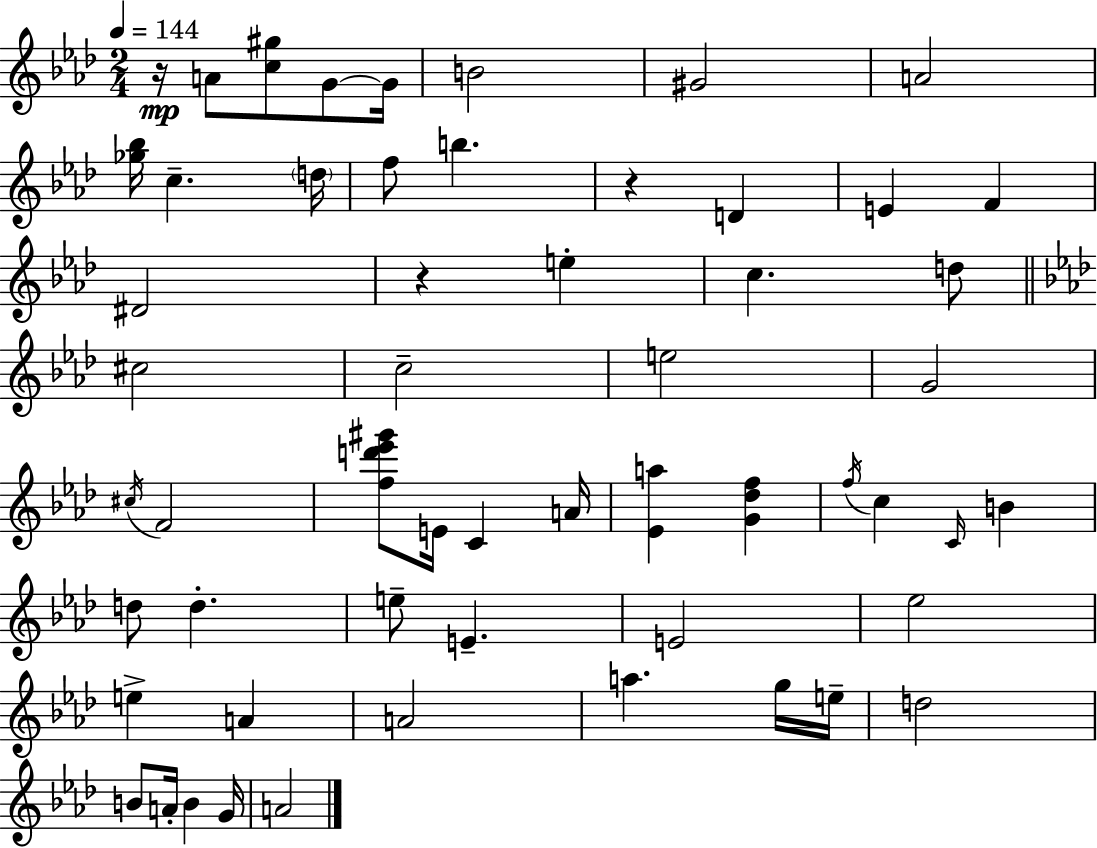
{
  \clef treble
  \numericTimeSignature
  \time 2/4
  \key f \minor
  \tempo 4 = 144
  r16\mp a'8 <c'' gis''>8 g'8~ g'16 | b'2 | gis'2 | a'2 | \break <ges'' bes''>16 c''4.-- \parenthesize d''16 | f''8 b''4. | r4 d'4 | e'4 f'4 | \break dis'2 | r4 e''4-. | c''4. d''8 | \bar "||" \break \key f \minor cis''2 | c''2-- | e''2 | g'2 | \break \acciaccatura { cis''16 } f'2 | <f'' d''' ees''' gis'''>8 e'16 c'4 a'16 | <ees' a''>4 <g' des'' f''>4 | \acciaccatura { f''16 } c''4 \grace { c'16 } b'4 | \break d''8 d''4.-. | e''8-- e'4.-- | e'2 | ees''2 | \break e''4-> a'4 | a'2 | a''4. g''16 e''16-- | d''2 | \break b'8 a'16-. b'4 g'16 | a'2 | \bar "|."
}